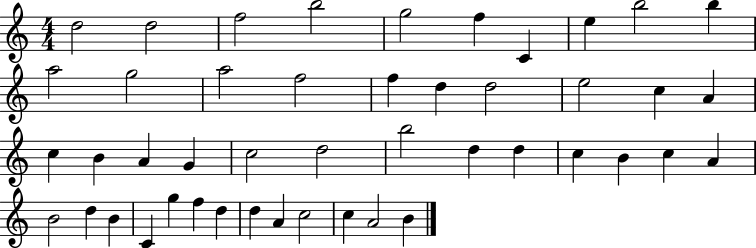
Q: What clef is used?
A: treble